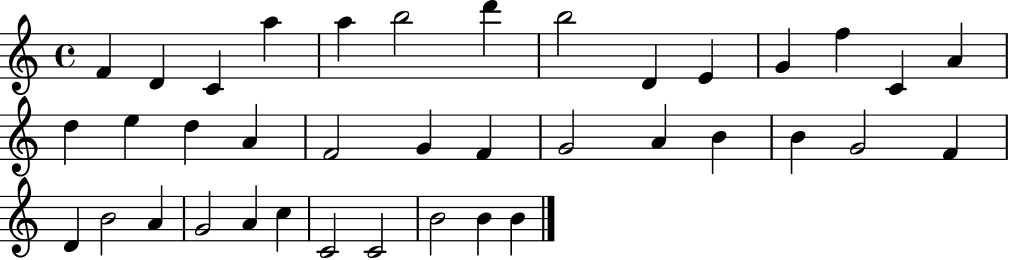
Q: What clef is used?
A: treble